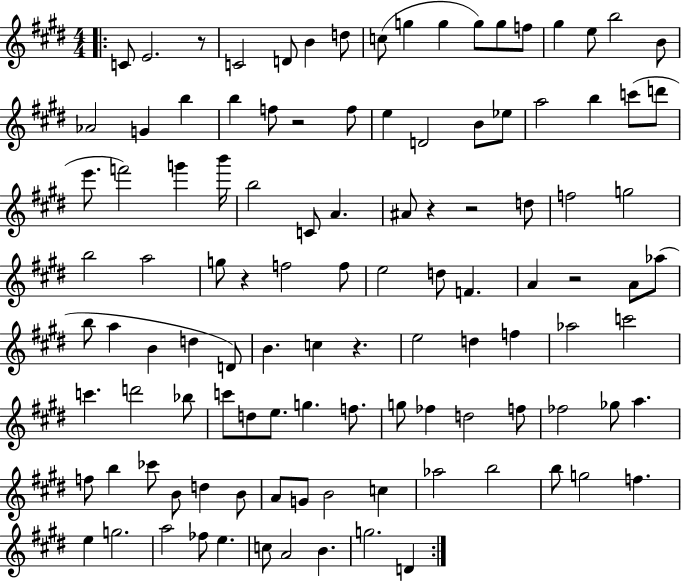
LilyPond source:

{
  \clef treble
  \numericTimeSignature
  \time 4/4
  \key e \major
  \repeat volta 2 { \bar ".|:" c'8 e'2. r8 | c'2 d'8 b'4 d''8 | c''8( g''4 g''4 g''8) g''8 f''8 | gis''4 e''8 b''2 b'8 | \break aes'2 g'4 b''4 | b''4 f''8 r2 f''8 | e''4 d'2 b'8 ees''8 | a''2 b''4 c'''8( d'''8 | \break e'''8. f'''2) g'''4 b'''16 | b''2 c'8 a'4. | ais'8 r4 r2 d''8 | f''2 g''2 | \break b''2 a''2 | g''8 r4 f''2 f''8 | e''2 d''8 f'4. | a'4 r2 a'8 aes''8( | \break b''8 a''4 b'4 d''4 d'8) | b'4. c''4 r4. | e''2 d''4 f''4 | aes''2 c'''2 | \break c'''4. d'''2 bes''8 | c'''8 d''8 e''8. g''4. f''8. | g''8 fes''4 d''2 f''8 | fes''2 ges''8 a''4. | \break f''8 b''4 ces'''8 b'8 d''4 b'8 | a'8 g'8 b'2 c''4 | aes''2 b''2 | b''8 g''2 f''4. | \break e''4 g''2. | a''2 fes''8 e''4. | c''8 a'2 b'4. | g''2. d'4 | \break }
}